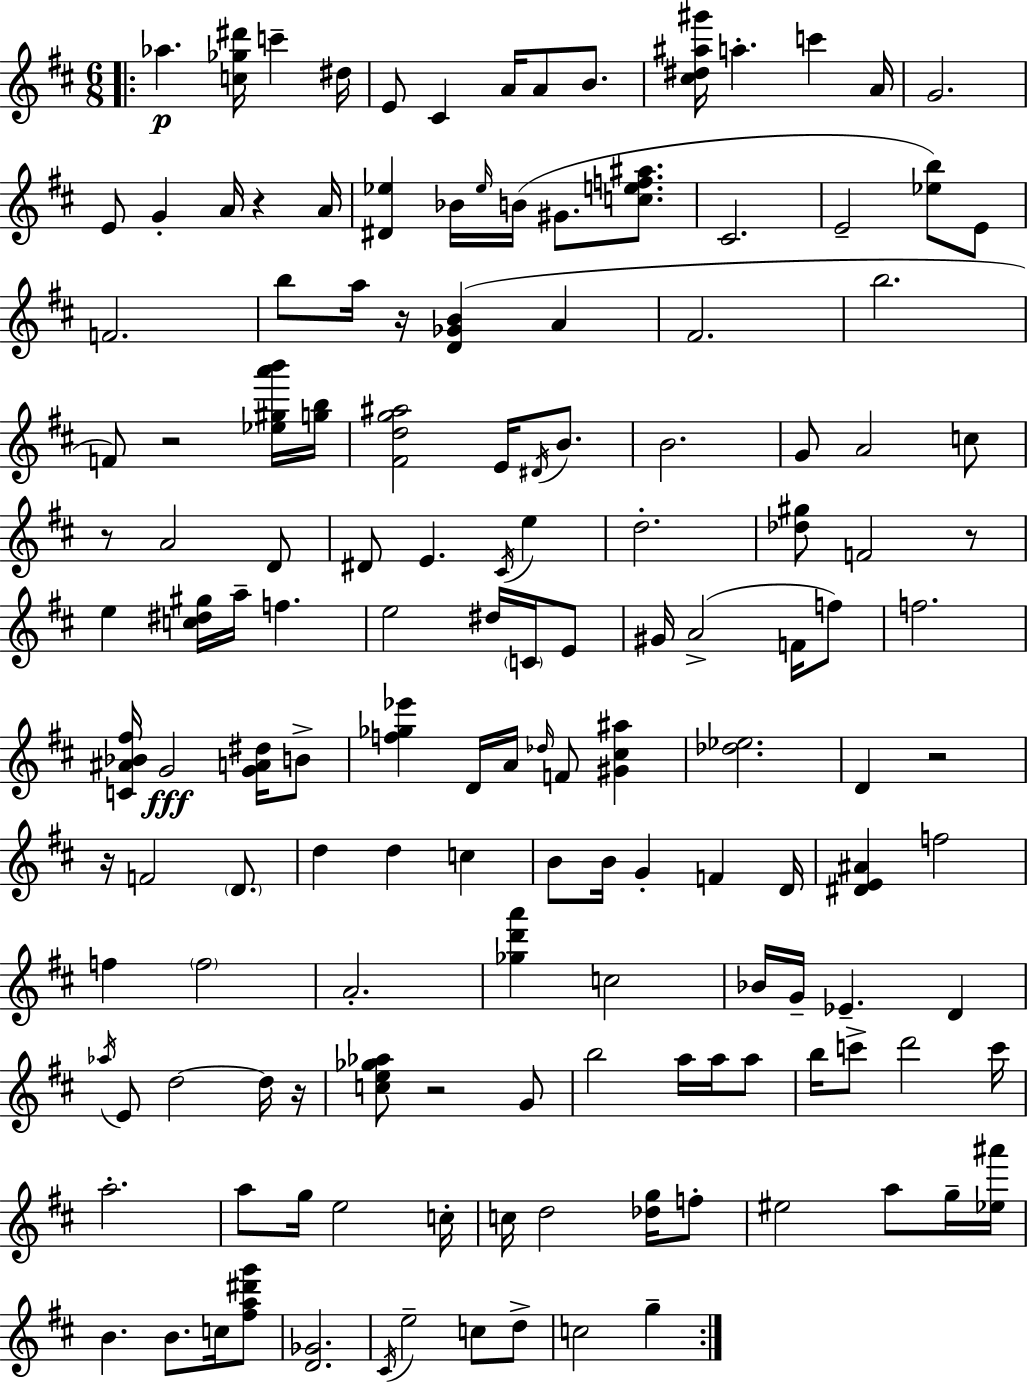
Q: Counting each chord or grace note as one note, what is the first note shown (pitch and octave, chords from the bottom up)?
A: Ab5